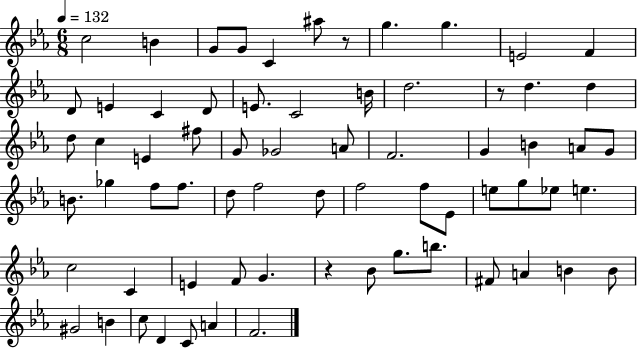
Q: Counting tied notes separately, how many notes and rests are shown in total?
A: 68